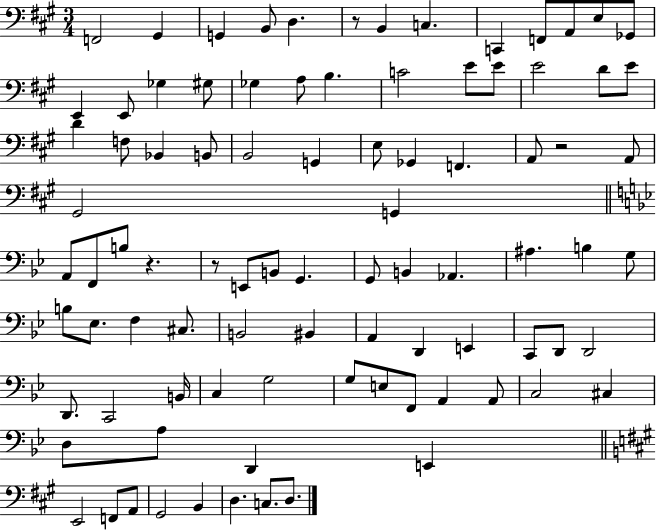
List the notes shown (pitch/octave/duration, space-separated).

F2/h G#2/q G2/q B2/e D3/q. R/e B2/q C3/q. C2/q F2/e A2/e E3/e Gb2/e E2/q E2/e Gb3/q G#3/e Gb3/q A3/e B3/q. C4/h E4/e E4/e E4/h D4/e E4/e D4/q F3/e Bb2/q B2/e B2/h G2/q E3/e Gb2/q F2/q. A2/e R/h A2/e G#2/h G2/q A2/e F2/e B3/e R/q. R/e E2/e B2/e G2/q. G2/e B2/q Ab2/q. A#3/q. B3/q G3/e B3/e Eb3/e. F3/q C#3/e. B2/h B#2/q A2/q D2/q E2/q C2/e D2/e D2/h D2/e. C2/h B2/s C3/q G3/h G3/e E3/e F2/e A2/q A2/e C3/h C#3/q D3/e A3/e D2/q E2/q E2/h F2/e A2/e G#2/h B2/q D3/q. C3/e. D3/e.